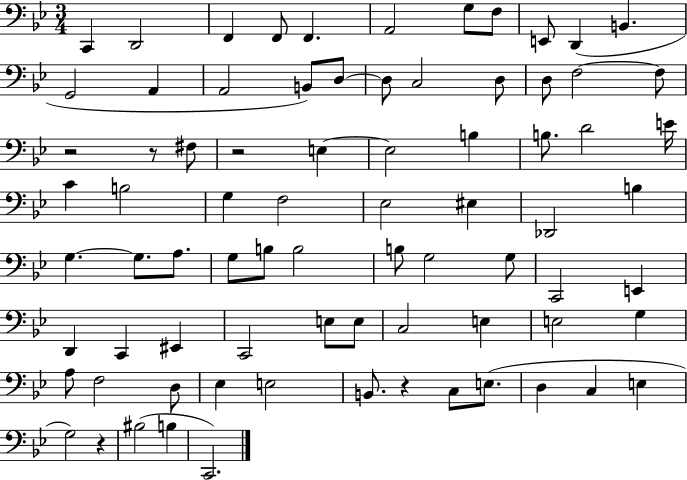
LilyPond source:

{
  \clef bass
  \numericTimeSignature
  \time 3/4
  \key bes \major
  c,4 d,2 | f,4 f,8 f,4. | a,2 g8 f8 | e,8 d,4( b,4. | \break g,2 a,4 | a,2 b,8) d8~ | d8 c2 d8 | d8 f2~ f8 | \break r2 r8 fis8 | r2 e4~ | e2 b4 | b8. d'2 e'16 | \break c'4 b2 | g4 f2 | ees2 eis4 | des,2 b4 | \break g4.~ g8. a8. | g8 b8 b2 | b8 g2 g8 | c,2 e,4 | \break d,4 c,4 eis,4 | c,2 e8 e8 | c2 e4 | e2 g4 | \break a8 f2 d8 | ees4 e2 | b,8. r4 c8 e8.( | d4 c4 e4 | \break g2) r4 | bis2( b4 | c,2.) | \bar "|."
}